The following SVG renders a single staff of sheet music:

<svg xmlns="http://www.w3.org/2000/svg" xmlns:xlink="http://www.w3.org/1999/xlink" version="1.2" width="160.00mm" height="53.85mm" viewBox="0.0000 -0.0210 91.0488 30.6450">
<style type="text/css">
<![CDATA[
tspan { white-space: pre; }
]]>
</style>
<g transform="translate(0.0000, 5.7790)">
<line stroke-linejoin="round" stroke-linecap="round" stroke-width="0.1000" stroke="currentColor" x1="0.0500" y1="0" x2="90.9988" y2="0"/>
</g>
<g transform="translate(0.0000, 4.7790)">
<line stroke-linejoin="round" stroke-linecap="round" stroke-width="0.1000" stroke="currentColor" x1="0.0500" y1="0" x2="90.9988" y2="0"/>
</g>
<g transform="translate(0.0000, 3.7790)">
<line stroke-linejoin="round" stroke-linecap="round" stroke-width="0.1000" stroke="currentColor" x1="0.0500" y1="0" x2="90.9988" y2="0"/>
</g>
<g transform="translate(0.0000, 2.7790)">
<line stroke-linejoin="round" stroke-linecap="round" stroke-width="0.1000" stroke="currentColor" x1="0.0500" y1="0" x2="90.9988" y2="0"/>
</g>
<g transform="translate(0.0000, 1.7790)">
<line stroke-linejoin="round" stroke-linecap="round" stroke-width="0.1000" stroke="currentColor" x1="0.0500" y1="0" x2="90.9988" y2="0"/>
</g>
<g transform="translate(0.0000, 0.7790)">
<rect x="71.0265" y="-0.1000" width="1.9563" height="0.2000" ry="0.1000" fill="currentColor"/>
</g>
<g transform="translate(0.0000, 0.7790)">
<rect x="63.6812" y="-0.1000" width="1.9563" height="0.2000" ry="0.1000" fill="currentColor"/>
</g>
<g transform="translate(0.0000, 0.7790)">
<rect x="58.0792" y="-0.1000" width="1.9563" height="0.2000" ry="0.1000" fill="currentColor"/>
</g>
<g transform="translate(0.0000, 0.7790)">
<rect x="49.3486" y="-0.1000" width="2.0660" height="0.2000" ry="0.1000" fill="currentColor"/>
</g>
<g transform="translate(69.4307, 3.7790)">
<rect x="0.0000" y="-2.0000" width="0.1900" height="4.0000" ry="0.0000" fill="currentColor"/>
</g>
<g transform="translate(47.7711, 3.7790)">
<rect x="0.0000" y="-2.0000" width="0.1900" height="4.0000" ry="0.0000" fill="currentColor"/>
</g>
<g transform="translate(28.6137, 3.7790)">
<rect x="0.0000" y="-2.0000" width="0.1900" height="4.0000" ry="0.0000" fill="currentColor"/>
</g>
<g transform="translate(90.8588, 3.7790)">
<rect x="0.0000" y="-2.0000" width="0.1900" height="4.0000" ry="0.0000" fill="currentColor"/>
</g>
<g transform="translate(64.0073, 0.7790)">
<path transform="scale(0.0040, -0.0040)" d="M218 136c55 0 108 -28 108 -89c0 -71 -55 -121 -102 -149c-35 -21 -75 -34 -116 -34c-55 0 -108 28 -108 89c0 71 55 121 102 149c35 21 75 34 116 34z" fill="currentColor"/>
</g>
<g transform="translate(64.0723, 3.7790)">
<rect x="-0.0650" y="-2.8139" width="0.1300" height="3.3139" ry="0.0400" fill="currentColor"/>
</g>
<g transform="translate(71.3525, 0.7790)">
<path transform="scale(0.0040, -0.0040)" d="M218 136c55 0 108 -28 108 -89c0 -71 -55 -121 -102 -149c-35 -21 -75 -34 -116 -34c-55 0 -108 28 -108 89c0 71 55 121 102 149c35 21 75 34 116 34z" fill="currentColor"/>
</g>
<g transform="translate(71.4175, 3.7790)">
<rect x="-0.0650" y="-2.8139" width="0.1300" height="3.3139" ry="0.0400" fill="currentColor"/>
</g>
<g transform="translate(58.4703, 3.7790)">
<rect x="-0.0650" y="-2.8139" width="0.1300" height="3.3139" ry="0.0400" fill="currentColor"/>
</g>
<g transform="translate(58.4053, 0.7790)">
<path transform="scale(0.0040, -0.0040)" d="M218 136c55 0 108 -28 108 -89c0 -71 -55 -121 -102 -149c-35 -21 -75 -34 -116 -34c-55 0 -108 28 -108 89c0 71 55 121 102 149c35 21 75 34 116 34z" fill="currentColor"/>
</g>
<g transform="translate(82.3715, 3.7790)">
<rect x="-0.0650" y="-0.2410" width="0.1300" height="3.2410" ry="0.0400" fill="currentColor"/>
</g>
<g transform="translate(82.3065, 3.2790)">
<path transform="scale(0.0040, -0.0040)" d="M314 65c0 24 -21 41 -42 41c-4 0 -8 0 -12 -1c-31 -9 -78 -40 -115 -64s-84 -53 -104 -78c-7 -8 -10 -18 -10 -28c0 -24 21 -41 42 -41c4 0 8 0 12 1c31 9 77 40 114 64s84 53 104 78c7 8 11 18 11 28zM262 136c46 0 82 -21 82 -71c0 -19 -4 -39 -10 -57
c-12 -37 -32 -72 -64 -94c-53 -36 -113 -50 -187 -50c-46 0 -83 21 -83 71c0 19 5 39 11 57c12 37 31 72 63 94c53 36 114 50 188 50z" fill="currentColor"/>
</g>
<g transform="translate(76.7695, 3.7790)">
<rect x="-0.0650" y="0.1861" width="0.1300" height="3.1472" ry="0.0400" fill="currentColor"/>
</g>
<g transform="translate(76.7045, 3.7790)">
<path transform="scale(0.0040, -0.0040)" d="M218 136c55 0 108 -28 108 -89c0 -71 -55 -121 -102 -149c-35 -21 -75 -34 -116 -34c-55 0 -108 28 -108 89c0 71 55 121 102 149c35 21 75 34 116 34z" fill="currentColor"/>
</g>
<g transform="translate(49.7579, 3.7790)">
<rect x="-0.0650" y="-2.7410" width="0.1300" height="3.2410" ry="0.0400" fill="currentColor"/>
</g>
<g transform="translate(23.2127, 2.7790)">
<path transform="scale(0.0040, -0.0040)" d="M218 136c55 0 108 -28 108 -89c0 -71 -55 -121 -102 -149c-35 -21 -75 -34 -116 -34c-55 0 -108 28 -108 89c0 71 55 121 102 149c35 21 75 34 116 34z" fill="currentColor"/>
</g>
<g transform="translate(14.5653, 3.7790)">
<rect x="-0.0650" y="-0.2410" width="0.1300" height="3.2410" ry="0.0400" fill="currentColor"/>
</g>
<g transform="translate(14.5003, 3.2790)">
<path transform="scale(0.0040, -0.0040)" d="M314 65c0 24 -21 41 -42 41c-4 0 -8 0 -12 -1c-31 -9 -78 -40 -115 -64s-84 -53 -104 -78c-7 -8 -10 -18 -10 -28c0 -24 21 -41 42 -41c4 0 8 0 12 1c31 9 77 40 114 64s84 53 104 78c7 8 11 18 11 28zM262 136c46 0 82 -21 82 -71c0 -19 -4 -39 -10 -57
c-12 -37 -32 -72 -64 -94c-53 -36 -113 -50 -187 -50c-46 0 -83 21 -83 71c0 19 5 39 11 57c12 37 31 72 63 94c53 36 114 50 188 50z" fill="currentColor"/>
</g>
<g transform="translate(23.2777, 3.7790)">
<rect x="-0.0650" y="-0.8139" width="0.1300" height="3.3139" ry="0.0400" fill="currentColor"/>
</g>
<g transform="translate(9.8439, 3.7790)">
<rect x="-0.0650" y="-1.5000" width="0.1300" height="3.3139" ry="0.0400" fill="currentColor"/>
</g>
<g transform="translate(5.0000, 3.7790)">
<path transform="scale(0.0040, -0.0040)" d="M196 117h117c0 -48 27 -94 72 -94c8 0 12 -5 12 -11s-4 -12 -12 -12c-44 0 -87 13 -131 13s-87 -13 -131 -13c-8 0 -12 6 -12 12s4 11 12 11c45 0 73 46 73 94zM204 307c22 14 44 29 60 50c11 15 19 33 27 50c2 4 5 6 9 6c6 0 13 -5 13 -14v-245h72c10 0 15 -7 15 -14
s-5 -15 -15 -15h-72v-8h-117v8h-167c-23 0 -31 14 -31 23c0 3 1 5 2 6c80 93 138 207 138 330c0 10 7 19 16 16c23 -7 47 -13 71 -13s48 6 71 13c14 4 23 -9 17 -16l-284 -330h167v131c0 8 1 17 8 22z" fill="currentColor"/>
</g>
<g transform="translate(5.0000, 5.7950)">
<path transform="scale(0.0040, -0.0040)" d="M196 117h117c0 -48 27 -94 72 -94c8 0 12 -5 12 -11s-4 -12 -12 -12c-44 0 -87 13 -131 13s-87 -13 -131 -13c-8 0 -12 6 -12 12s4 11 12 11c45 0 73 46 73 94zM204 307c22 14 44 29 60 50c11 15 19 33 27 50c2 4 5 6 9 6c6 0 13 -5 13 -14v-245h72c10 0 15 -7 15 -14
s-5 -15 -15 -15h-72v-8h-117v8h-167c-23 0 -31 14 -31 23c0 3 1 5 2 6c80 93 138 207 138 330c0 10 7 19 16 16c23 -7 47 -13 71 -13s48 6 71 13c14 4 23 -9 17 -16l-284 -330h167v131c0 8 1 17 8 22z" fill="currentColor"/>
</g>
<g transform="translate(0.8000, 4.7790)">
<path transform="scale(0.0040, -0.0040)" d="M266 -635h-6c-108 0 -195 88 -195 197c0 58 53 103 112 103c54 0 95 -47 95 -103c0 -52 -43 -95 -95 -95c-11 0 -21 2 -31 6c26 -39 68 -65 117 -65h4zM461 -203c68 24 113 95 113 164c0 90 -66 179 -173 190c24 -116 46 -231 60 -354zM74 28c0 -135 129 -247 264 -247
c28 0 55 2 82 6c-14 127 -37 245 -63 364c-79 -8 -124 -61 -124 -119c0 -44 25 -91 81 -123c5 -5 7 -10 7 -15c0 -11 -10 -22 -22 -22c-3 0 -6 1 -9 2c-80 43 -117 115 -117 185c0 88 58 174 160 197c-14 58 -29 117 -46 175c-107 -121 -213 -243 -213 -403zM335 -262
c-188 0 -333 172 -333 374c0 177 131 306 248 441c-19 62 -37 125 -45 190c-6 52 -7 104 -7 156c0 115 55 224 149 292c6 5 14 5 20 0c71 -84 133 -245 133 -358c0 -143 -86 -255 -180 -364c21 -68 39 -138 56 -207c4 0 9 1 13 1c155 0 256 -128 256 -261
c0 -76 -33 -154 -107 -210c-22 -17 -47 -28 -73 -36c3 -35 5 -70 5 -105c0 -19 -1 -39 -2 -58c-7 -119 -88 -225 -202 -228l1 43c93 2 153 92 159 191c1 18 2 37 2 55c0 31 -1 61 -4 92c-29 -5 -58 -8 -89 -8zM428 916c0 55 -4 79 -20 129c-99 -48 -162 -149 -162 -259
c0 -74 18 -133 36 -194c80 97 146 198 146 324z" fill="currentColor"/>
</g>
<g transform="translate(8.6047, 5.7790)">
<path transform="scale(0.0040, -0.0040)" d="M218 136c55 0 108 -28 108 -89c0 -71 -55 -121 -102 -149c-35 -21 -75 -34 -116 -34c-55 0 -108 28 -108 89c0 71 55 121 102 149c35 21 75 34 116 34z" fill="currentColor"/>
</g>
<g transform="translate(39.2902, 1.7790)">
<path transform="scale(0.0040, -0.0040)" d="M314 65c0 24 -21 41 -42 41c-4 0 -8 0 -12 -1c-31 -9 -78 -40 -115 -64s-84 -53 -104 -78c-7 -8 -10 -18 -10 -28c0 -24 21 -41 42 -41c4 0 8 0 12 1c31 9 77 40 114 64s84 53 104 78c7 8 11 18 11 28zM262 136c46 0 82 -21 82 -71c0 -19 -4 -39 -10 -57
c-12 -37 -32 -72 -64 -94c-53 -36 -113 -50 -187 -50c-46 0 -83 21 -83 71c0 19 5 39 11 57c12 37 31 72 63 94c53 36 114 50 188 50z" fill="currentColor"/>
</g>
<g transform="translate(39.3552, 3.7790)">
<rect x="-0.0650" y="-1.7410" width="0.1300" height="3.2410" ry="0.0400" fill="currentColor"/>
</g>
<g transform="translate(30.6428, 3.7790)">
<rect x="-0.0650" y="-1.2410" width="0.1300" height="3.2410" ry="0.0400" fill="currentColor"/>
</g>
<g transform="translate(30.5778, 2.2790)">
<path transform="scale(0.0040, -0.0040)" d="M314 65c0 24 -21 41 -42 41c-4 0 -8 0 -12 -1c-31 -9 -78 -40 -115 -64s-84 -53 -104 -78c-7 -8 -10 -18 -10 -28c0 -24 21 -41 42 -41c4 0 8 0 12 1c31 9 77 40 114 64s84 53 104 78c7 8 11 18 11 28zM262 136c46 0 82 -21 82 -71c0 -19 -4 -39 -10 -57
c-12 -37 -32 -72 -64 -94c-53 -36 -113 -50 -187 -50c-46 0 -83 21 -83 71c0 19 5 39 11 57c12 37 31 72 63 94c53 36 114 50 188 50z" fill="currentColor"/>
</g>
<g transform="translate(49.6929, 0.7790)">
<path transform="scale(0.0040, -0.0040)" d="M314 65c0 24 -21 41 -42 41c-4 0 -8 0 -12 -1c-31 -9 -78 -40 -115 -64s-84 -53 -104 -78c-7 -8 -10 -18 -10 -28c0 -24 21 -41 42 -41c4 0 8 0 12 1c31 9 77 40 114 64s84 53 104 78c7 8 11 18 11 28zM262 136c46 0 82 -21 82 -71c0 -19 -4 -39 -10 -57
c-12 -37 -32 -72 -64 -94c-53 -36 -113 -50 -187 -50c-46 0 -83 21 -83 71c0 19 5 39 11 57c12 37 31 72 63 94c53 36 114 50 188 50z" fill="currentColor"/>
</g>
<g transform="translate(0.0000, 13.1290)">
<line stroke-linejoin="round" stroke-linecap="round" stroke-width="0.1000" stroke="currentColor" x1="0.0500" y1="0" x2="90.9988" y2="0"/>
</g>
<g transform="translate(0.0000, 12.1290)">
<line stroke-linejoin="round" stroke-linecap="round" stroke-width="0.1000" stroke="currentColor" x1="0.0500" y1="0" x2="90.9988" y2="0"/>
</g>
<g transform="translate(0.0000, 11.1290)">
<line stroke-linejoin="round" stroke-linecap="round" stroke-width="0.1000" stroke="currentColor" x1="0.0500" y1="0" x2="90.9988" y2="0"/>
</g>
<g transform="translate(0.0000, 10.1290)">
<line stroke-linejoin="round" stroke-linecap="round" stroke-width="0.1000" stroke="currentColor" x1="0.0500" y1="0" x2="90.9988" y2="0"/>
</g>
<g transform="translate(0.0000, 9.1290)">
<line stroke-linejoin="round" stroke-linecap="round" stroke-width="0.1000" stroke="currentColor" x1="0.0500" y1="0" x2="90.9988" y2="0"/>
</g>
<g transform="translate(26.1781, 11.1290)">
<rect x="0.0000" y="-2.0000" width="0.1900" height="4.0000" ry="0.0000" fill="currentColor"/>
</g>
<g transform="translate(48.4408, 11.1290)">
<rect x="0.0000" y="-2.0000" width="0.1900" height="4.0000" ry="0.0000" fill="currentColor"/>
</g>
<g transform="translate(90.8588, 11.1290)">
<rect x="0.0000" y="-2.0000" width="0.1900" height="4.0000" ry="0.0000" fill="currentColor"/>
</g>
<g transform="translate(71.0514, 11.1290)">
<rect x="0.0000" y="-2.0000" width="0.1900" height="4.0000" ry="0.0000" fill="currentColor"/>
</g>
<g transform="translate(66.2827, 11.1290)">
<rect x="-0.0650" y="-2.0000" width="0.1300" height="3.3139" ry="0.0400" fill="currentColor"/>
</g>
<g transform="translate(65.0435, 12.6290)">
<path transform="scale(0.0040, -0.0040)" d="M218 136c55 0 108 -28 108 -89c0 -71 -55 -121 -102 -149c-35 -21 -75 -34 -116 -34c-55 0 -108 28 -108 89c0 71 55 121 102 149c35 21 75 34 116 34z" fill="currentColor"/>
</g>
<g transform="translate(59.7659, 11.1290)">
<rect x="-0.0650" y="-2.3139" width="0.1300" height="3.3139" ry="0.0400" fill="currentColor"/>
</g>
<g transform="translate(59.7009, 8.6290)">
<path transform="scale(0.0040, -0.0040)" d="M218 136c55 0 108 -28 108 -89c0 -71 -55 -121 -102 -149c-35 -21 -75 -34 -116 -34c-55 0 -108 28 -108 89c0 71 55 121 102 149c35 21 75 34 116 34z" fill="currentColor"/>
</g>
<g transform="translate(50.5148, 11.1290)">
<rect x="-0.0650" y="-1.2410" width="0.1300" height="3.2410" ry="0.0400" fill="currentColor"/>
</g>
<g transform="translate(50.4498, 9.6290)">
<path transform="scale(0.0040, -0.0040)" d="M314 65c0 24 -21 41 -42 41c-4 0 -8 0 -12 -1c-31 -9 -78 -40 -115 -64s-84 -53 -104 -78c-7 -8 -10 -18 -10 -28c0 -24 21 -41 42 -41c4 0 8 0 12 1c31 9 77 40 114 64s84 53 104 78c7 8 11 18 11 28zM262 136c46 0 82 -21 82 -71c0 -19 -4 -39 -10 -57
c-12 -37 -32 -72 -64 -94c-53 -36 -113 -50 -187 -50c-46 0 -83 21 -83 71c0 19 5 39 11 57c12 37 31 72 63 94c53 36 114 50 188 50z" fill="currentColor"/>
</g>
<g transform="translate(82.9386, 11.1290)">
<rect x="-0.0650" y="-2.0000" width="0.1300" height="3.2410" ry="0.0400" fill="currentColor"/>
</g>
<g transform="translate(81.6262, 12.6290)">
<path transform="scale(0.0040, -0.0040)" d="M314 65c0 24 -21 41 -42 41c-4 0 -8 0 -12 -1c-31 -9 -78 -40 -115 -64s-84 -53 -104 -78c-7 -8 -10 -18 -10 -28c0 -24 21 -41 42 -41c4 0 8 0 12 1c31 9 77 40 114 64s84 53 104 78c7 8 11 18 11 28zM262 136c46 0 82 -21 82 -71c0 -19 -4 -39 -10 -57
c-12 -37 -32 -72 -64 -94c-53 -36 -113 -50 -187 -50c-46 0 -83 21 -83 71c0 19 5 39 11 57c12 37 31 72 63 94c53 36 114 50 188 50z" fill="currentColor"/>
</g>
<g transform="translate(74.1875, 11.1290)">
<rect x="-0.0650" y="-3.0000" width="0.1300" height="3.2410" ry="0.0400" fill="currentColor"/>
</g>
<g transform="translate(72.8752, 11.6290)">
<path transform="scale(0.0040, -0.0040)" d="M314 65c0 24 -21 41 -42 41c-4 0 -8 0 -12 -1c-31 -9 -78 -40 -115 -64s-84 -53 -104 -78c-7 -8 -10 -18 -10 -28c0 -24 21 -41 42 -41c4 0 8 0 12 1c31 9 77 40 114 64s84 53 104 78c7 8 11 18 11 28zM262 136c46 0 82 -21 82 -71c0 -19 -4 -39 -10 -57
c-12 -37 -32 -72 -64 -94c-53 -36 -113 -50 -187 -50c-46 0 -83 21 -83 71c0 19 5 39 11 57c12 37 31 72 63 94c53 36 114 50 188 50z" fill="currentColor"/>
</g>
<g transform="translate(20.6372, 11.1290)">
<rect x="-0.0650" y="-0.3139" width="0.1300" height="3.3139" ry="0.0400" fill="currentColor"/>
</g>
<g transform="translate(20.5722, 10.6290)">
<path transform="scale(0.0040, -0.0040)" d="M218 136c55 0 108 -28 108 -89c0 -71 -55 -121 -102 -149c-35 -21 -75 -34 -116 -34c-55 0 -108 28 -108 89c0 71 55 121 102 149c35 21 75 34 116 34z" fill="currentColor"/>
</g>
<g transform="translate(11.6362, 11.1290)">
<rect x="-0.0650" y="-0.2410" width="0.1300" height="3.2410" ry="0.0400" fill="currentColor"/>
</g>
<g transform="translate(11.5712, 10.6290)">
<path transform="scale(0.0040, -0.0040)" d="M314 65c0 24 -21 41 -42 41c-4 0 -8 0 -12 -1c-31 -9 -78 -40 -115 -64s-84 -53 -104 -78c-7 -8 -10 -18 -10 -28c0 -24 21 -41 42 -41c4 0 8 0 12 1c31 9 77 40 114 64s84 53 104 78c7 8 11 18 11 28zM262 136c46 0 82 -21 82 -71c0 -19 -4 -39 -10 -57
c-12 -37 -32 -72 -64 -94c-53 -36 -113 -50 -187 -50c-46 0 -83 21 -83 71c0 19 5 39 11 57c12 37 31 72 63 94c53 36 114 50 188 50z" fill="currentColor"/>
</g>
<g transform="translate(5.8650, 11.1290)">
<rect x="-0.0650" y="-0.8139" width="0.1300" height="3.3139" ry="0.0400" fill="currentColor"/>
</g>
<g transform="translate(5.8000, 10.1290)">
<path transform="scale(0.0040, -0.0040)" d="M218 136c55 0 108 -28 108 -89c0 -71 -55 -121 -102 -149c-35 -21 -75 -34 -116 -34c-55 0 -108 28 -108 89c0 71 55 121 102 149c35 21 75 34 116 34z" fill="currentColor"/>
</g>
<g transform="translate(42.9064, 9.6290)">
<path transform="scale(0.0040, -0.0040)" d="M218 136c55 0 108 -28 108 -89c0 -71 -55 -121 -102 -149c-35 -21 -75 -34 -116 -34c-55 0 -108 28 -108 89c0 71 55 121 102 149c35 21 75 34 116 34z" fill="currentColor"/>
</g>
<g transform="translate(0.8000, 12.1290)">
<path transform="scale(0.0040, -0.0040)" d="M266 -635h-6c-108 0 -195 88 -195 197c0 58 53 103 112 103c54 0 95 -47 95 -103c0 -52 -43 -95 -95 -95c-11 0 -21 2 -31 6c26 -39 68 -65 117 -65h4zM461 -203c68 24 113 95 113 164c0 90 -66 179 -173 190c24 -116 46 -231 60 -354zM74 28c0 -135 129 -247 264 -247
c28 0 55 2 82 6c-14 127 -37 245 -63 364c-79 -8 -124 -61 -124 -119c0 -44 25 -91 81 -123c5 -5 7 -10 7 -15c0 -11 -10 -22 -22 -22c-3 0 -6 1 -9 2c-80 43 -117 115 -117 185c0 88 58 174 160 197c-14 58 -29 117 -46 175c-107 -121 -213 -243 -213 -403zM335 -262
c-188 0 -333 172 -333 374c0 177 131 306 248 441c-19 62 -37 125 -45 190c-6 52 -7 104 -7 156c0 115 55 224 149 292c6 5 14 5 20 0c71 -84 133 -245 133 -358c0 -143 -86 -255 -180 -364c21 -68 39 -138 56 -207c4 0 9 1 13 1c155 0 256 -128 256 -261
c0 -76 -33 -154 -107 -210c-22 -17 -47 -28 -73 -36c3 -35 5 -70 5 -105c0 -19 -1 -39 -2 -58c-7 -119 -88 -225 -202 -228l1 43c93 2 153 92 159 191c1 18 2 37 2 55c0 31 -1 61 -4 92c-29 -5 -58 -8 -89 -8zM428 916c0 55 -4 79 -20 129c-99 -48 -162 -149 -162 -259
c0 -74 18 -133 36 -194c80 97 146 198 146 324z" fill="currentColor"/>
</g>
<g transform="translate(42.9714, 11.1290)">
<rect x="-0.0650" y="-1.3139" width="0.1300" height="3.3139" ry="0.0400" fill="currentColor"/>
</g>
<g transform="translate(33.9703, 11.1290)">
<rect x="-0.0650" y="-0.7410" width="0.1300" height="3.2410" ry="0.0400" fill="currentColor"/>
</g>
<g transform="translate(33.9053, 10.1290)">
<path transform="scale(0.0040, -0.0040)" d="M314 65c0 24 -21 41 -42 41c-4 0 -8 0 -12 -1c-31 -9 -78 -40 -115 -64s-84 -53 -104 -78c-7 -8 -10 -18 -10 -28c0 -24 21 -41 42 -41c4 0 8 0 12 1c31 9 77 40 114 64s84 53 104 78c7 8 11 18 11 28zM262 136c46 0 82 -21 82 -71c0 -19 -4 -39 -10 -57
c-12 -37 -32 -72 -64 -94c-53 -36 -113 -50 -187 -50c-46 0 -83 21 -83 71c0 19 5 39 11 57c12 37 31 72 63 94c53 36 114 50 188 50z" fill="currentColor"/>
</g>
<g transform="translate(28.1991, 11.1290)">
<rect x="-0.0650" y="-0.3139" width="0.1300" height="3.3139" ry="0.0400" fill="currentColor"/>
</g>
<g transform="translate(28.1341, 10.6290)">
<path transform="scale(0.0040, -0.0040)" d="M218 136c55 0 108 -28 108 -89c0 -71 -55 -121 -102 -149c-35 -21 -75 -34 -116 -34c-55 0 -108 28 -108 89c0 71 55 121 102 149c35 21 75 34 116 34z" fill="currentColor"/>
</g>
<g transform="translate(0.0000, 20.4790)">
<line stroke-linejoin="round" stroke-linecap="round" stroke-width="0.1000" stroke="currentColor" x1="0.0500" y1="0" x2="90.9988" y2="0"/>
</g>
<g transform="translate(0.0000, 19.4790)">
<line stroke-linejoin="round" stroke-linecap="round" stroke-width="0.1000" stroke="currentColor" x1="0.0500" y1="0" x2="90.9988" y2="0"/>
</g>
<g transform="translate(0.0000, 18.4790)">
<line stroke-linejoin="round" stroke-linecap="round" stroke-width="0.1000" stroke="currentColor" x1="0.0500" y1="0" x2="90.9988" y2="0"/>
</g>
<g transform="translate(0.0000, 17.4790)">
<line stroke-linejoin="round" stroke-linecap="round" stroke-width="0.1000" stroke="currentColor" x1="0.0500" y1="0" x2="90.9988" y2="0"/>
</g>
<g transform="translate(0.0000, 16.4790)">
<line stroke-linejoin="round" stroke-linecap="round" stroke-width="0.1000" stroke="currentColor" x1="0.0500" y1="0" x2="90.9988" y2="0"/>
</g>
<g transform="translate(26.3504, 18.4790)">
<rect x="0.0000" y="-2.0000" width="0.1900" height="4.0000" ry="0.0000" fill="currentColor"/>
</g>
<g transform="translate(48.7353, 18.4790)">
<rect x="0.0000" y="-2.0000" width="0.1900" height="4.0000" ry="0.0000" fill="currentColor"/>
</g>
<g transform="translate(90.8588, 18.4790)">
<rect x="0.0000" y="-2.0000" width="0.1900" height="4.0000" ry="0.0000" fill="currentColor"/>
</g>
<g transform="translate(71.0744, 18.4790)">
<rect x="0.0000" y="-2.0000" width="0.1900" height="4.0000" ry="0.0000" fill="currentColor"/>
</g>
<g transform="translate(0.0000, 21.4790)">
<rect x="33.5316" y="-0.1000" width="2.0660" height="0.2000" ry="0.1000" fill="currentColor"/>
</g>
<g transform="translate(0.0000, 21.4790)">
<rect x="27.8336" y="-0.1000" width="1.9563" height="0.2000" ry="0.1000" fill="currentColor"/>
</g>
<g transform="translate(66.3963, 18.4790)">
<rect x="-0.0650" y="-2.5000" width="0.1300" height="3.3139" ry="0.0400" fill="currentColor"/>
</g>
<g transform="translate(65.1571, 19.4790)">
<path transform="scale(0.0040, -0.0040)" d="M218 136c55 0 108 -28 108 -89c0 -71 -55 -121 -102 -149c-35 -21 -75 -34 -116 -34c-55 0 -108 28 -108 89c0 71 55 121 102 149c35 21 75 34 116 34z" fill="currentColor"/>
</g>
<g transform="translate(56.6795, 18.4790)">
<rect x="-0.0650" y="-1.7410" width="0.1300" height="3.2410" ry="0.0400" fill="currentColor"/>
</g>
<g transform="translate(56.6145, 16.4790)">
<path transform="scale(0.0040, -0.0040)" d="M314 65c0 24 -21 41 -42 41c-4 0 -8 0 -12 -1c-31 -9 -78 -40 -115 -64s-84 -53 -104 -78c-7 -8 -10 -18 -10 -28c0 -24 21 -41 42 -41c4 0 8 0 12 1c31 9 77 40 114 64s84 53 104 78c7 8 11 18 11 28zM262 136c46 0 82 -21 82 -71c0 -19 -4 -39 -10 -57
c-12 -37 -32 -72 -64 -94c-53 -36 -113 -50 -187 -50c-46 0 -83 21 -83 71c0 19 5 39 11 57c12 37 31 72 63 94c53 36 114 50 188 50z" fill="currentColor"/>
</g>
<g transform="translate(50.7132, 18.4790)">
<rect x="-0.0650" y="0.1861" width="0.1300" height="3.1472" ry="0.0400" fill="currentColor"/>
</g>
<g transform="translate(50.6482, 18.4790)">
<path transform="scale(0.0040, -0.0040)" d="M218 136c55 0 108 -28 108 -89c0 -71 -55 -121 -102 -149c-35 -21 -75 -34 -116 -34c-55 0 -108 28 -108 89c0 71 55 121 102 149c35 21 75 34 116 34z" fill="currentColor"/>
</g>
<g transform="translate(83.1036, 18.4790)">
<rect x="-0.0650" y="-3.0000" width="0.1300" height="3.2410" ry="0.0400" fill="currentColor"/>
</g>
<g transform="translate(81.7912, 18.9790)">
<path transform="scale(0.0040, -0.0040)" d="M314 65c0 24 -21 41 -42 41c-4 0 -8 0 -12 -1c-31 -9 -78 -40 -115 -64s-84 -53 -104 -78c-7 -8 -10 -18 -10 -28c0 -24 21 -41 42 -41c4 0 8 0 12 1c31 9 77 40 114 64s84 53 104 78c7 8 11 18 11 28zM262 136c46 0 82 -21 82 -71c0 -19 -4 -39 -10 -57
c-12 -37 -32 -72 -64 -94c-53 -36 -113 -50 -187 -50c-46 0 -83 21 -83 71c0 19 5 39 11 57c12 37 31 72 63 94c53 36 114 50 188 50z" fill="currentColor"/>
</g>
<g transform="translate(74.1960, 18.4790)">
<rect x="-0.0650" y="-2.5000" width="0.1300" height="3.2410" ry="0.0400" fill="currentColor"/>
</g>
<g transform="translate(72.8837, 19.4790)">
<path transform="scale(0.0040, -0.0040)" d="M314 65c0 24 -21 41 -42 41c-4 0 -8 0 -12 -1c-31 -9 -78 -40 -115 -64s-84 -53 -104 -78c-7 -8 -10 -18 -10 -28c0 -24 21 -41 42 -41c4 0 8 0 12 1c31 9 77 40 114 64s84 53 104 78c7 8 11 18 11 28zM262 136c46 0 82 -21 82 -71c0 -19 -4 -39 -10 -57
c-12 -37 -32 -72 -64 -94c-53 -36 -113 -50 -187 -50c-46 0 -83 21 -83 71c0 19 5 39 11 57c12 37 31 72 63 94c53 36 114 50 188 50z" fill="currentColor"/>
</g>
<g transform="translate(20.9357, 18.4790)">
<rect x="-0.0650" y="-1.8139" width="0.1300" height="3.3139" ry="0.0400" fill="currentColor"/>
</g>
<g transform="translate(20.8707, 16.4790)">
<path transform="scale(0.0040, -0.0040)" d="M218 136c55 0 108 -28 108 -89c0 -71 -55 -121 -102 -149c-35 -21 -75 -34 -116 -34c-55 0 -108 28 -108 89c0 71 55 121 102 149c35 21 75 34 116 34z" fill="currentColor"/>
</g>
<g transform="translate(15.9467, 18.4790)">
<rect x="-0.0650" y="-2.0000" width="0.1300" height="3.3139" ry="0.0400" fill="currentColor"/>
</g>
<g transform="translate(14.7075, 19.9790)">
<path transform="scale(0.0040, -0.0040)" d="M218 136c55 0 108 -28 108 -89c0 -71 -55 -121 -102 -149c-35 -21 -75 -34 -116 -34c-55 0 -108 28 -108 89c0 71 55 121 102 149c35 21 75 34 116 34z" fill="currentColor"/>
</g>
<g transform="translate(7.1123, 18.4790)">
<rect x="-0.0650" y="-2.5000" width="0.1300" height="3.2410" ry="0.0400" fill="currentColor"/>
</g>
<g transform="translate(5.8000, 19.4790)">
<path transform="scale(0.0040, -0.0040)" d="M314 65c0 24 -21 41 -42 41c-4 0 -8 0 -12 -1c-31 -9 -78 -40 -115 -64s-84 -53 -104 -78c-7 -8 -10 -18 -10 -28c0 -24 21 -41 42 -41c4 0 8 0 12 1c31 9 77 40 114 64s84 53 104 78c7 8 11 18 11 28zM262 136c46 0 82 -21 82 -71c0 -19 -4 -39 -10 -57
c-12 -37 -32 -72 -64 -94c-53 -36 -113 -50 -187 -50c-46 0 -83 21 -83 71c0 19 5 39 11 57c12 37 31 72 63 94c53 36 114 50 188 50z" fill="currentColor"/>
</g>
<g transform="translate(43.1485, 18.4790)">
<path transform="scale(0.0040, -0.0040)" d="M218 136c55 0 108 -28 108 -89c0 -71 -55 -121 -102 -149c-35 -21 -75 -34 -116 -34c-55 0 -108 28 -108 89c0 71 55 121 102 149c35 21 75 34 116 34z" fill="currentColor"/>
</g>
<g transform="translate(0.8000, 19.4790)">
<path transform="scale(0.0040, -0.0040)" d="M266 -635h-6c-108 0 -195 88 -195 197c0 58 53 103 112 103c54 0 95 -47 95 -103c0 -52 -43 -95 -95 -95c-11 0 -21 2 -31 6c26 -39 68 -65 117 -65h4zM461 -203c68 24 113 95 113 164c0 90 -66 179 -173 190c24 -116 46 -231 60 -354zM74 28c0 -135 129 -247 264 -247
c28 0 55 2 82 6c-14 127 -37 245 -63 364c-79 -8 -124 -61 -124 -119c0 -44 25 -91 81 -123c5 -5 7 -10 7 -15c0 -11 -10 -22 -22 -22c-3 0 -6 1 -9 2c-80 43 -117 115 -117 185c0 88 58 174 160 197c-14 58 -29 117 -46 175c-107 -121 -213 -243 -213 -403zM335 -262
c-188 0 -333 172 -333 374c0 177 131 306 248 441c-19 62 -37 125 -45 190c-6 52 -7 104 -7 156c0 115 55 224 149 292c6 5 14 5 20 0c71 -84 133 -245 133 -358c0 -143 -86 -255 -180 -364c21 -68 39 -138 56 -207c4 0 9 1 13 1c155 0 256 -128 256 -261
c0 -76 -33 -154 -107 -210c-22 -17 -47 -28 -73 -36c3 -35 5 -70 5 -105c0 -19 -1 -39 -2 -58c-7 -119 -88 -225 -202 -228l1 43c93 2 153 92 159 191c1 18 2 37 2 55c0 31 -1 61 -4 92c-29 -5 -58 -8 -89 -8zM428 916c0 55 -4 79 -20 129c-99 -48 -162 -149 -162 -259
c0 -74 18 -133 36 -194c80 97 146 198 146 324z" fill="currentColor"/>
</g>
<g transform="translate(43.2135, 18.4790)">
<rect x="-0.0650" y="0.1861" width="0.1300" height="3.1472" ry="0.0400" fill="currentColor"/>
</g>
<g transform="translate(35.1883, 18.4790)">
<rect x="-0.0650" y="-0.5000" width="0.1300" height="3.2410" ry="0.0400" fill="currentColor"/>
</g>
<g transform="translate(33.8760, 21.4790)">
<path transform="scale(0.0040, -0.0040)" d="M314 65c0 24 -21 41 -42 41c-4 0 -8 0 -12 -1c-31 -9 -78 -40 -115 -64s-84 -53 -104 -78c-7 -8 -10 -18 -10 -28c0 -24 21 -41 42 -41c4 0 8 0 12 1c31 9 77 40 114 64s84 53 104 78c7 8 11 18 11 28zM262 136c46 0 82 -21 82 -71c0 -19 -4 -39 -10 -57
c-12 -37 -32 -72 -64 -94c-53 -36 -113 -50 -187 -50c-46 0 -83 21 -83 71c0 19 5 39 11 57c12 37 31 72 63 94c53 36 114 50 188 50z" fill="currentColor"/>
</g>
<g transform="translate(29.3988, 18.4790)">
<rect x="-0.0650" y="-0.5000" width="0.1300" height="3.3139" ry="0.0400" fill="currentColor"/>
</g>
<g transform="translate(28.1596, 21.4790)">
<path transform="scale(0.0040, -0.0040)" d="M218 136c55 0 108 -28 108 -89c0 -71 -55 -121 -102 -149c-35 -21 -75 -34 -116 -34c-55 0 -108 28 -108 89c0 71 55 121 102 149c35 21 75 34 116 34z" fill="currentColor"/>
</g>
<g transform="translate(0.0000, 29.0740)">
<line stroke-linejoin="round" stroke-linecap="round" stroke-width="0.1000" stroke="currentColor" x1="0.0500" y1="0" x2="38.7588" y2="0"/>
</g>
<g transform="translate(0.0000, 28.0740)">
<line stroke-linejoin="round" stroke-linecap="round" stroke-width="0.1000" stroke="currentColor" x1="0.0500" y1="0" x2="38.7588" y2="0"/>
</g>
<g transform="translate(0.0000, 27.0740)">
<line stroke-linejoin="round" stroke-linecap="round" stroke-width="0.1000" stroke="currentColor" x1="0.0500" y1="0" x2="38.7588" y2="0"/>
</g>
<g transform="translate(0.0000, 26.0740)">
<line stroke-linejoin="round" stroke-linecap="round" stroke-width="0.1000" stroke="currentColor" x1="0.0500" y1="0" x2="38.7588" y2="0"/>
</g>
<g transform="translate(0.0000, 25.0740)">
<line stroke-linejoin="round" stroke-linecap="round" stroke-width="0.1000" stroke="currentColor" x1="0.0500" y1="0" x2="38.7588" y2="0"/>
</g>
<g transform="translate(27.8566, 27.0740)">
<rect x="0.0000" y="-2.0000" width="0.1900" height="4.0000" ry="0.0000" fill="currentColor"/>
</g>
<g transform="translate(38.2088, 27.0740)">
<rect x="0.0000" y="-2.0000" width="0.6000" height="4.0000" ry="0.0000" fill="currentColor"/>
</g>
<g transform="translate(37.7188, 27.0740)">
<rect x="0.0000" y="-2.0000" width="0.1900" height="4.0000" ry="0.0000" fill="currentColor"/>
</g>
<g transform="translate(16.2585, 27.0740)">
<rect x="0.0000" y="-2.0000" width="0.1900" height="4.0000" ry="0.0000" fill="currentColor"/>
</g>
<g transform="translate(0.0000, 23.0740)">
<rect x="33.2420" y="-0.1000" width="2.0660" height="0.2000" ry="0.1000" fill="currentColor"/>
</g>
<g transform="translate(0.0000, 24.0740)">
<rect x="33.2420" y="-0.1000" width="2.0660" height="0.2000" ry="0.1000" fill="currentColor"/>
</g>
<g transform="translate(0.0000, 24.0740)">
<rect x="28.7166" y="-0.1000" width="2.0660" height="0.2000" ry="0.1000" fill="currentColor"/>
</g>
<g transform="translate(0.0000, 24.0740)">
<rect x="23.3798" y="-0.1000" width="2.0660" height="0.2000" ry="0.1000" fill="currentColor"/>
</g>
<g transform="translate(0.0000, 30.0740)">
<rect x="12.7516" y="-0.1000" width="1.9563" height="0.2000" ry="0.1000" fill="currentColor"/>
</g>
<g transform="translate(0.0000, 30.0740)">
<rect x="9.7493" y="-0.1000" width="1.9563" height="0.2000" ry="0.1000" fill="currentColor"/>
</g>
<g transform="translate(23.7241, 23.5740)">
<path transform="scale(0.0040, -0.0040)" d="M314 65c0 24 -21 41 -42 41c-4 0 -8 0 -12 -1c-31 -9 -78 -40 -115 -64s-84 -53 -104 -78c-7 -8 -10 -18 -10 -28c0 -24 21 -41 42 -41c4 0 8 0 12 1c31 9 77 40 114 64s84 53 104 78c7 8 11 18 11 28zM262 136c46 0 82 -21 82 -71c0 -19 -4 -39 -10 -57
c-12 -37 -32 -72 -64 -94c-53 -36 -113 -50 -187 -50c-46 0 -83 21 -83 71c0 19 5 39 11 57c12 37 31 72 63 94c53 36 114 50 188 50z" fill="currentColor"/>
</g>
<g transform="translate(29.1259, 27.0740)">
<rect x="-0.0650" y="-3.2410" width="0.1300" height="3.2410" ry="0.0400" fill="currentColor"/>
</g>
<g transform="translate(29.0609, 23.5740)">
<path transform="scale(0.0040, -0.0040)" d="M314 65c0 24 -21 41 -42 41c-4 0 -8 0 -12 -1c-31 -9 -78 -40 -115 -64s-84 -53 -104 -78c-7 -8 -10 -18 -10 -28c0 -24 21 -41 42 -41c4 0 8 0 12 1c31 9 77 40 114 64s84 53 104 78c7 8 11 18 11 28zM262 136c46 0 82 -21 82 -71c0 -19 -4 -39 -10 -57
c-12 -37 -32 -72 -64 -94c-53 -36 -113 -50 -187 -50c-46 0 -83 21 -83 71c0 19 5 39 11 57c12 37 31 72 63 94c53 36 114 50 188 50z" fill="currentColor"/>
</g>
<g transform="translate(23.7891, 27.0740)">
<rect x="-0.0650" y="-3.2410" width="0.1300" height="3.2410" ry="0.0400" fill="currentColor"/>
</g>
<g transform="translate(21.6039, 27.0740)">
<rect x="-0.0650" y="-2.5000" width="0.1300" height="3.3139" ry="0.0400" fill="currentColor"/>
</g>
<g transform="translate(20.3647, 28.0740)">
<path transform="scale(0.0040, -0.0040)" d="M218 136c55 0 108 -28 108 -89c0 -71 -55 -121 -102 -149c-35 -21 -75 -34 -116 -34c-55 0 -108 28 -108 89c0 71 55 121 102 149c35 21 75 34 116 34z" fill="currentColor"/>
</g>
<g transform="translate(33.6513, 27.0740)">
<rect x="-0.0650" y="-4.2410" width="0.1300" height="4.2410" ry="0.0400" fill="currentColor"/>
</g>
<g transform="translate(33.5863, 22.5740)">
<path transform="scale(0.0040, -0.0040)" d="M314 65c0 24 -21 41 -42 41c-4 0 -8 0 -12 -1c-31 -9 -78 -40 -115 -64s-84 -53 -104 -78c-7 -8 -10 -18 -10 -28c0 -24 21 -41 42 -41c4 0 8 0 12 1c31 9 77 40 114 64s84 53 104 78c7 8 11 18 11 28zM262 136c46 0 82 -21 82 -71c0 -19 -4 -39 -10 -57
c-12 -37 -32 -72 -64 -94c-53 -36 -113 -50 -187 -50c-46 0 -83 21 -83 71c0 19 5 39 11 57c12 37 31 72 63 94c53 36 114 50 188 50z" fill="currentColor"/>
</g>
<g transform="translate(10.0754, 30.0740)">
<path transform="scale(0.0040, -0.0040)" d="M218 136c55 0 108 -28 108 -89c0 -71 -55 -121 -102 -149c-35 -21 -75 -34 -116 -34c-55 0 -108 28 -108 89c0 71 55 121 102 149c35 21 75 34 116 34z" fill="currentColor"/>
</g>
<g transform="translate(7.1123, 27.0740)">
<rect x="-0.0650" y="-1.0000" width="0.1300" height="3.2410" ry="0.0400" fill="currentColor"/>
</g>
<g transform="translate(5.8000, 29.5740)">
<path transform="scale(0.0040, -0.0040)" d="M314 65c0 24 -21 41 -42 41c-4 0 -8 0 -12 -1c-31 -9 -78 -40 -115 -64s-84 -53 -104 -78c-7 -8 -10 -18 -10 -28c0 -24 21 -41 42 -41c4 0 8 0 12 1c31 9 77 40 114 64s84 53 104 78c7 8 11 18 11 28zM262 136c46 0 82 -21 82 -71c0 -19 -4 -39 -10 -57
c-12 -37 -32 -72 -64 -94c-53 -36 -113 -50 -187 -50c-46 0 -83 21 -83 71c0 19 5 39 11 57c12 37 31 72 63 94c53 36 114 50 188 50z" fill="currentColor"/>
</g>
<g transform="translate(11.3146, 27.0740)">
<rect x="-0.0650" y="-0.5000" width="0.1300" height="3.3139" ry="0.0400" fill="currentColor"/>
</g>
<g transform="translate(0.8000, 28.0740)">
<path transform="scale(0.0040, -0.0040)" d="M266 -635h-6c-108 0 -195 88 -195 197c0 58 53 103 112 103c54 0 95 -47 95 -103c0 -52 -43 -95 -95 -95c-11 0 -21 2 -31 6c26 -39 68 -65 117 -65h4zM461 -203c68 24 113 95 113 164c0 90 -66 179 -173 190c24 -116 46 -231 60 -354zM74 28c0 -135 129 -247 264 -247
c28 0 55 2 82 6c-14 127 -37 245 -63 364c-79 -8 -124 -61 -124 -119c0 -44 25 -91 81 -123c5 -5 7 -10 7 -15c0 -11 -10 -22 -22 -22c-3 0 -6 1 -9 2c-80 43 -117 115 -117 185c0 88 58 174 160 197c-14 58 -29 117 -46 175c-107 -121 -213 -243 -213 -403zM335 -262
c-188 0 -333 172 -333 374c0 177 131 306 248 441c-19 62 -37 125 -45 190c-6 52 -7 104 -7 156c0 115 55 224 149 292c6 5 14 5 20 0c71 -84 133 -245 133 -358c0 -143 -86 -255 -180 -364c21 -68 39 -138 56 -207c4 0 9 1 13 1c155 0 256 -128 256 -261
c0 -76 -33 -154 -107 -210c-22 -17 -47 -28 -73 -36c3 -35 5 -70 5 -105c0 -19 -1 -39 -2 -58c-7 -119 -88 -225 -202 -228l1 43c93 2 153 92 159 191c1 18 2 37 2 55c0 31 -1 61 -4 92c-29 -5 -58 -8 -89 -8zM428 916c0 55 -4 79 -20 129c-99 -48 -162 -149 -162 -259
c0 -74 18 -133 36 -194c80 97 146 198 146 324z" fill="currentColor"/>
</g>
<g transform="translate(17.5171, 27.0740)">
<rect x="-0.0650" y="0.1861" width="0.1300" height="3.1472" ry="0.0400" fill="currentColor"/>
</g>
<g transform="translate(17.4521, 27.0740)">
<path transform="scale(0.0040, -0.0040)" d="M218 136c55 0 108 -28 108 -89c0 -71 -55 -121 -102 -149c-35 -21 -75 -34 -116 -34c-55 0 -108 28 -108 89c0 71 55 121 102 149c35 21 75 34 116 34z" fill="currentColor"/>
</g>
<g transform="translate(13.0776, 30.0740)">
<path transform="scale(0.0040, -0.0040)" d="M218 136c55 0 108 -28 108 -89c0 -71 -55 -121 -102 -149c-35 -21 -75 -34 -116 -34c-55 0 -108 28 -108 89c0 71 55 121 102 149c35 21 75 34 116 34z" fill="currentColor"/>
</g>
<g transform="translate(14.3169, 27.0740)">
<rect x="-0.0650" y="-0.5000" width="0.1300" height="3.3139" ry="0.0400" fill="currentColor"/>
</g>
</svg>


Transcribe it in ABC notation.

X:1
T:
M:4/4
L:1/8
K:C
E2 c4 d2 | e4 f4 | a4 a2 a2 | a2 B2 c4 |
d2 c4 c2 | c2 d4 e2 | e4 g2 F2 | A4 F4 |
G4 F2 f2 | C2 C4 B2 | B2 f4 G2 | G4 A4 |
D4 C2 C2 | B2 G2 b4 | b4 d'4 |]